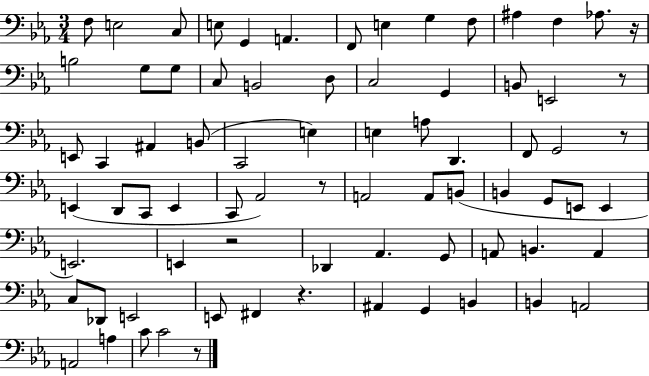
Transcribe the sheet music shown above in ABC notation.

X:1
T:
M:3/4
L:1/8
K:Eb clef=bass
F, =E,4 C, | =E, G,,2 =A,,3 | F,, =E,2 G,2 F, | ^A,2 F,2 _A,3/2 z/2 |
=B,4 G, G, | C, =B,,4 D, | C,4 G,,2 | =B,, =E,,4 z |
=E,, C,,2 ^A,,2 (=B,, | C,,4 =E,2) | =E,2 =A, D,,3 | F,, G,,4 z |
(=E,,2 D,, C,, =E,,2 | C,, A,,4) z | =A,,4 =A,, (=B,, | =B,,2 G,, =E,, =E,,2 |
=E,,6) | =E,,2 z4 | _D,,2 A,,3 G,, | =A,, =B,,3 =A,,2 |
C, _D,, =E,,4 | =E,, ^F,,2 z3 | ^A,,2 G,,2 =B,,2 | =B,,2 =A,,4 |
=A,,4 =A,2 | C C4 z |]